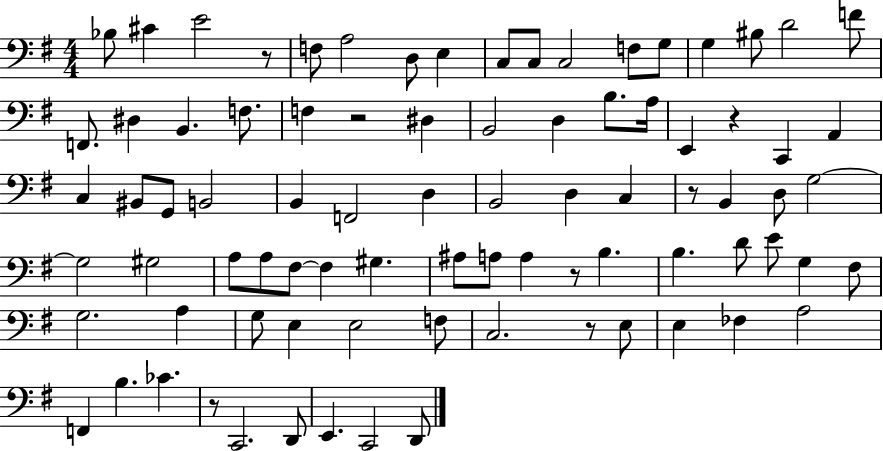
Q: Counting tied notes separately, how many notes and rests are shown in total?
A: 84